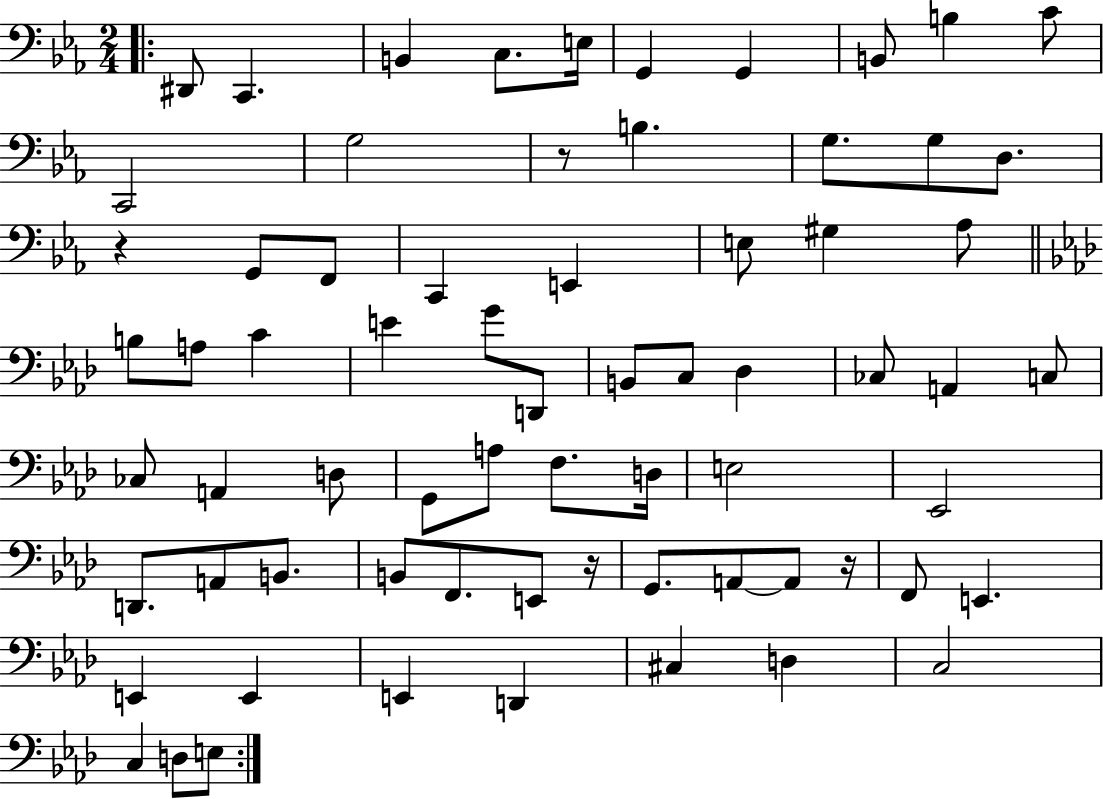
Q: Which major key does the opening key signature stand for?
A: Eb major